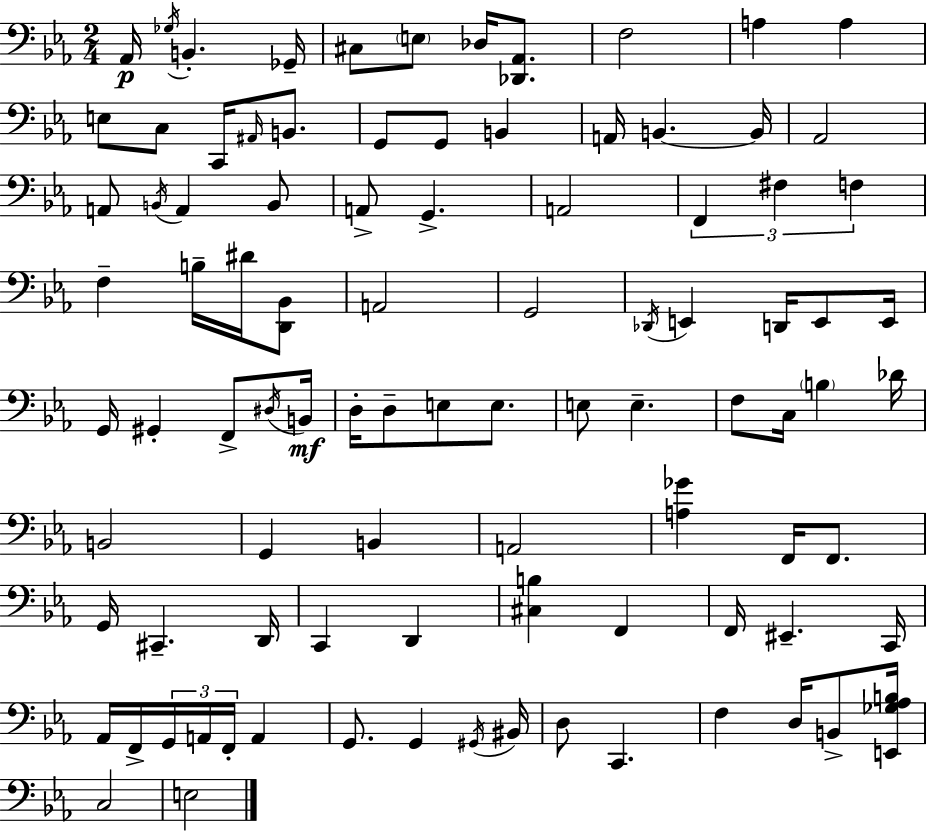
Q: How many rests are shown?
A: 0